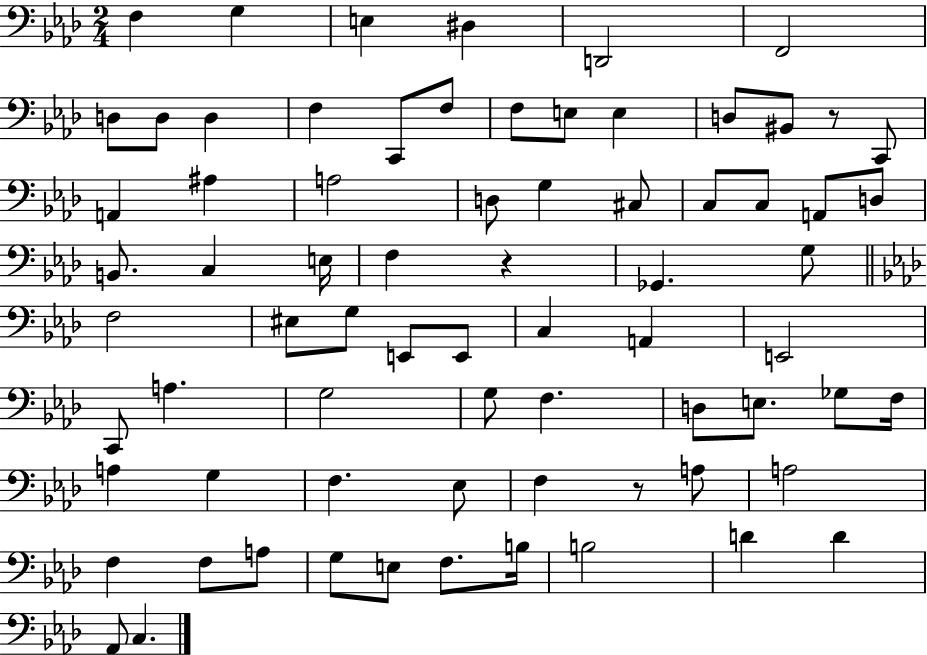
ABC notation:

X:1
T:
M:2/4
L:1/8
K:Ab clef=bass
F,2 G,2 | =E,2 ^D,2 | =D,,4 | F,,4 |
=D, =D, =D,2 | F,2 C,, F, | F, =E, =E,2 | =D, ^B,, z C,, |
=A,,2 ^A,2 | =A,4 | =D, G,2 ^C, | C, C, =A,, =D, |
=B,,3/2 C,2 =E,/2 | F,2 z2 | _G,,3 =G, ||
K:Ab clef=bass
F,4 | ^E, G, =E,, =E,, | C,2 =A,,2 | =E,,4 |
C,, =A,3 | G,4 | G, F,3 | =D, =E,3/2 _G, F,/2 |
=A,2 G,2 | F,3 E, | F,2 z =A, | =A,4 |
F,2 F, =A, | G, =E, F,3/2 =B,/2 | =B,4 | =D2 =D2 |
A,, C,3 |]